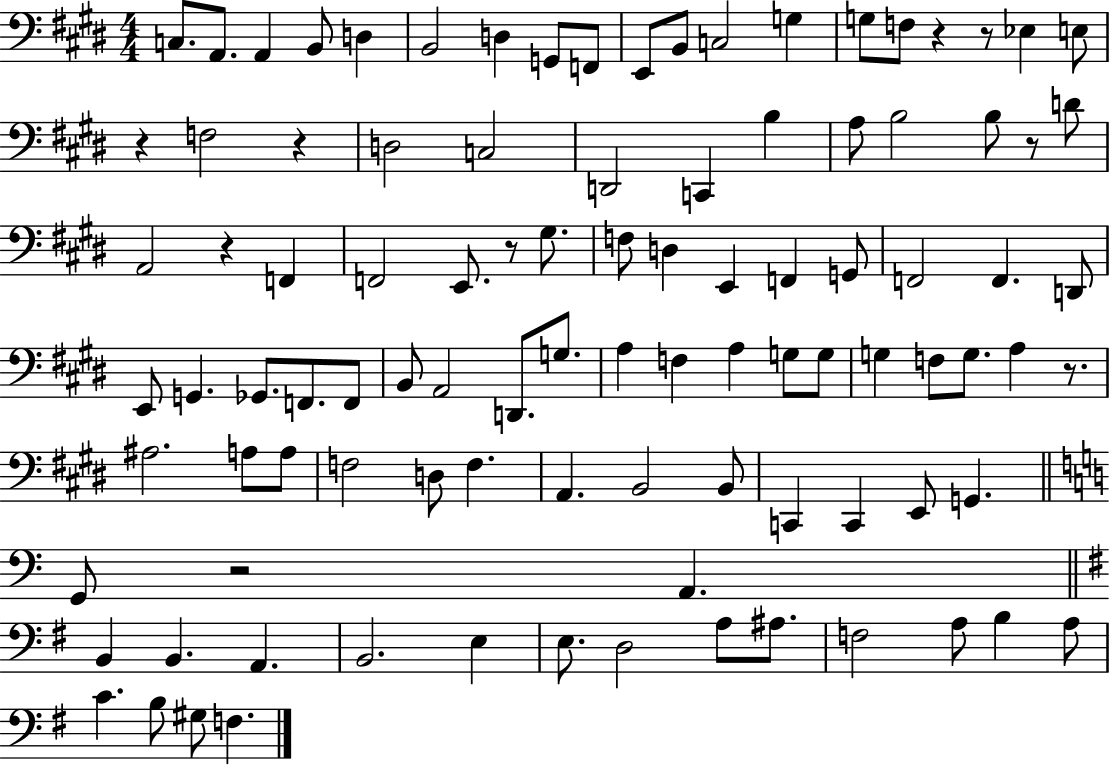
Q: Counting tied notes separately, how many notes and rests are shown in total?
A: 99